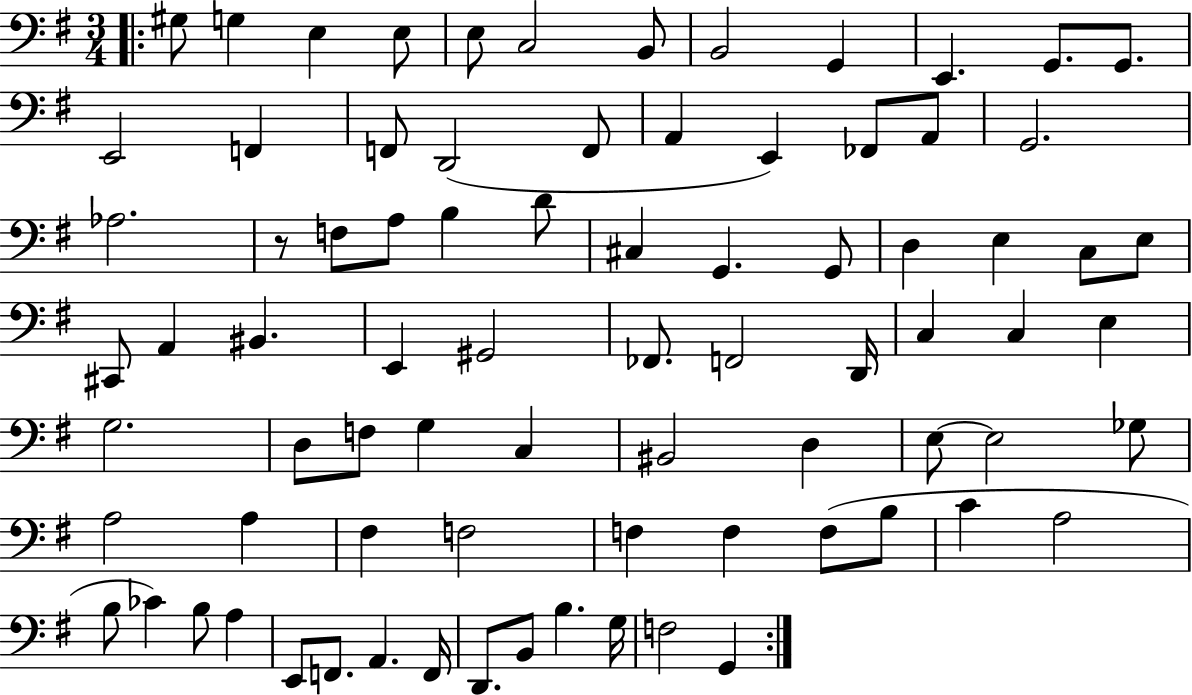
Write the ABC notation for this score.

X:1
T:
M:3/4
L:1/8
K:G clef=bass
|: ^G, =G,2 E,2 E, | E, C,4 B,, | B,,4 G,,2 | E,,3 G,,3/2 G,,3/2 |
E,,4 =F,,2 | =F,, (D,,4 =F,, | A,,2 E,,2) _F,, A,, | G,,6 |
_A,6 | z =F, A, B,2 D | ^C,2 G,,3 G,, | D,2 E,2 C, E, |
^C,, A,,2 ^B,,3 | E,,2 ^G,,4 | _F,,3/2 =F,,4 D,,/2 | C,2 C,2 E,2 |
G,6 | D, =F, G,2 C,2 | ^B,,4 D,2 | E,- E,4 _G, |
A,4 A,2 | F,2 =F,4 | =F,2 =F,2 (=F, B, | C2 A,4 |
B, _C2) B, A,2 | E,, =F,,3/2 A,,3 =F,,/2 | D,,3/2 B,, B,3 G,/2 | =F,4 G,,2 :|